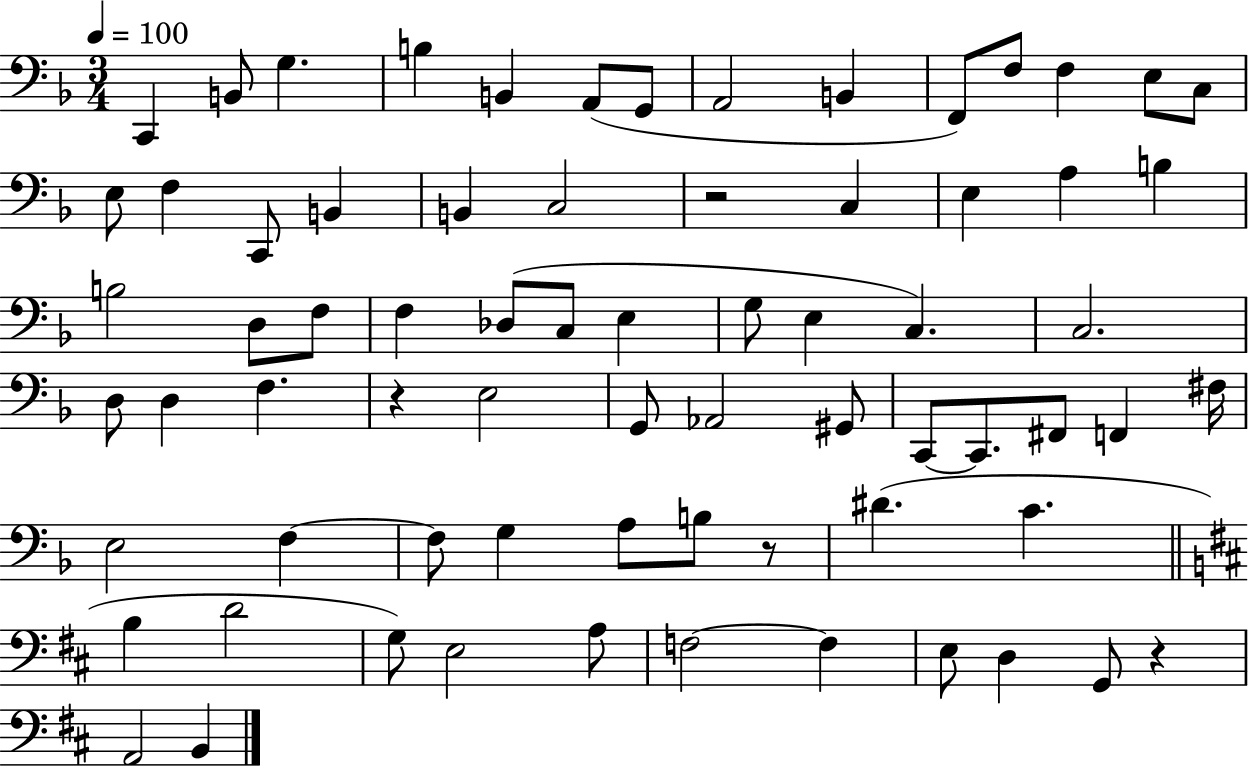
{
  \clef bass
  \numericTimeSignature
  \time 3/4
  \key f \major
  \tempo 4 = 100
  c,4 b,8 g4. | b4 b,4 a,8( g,8 | a,2 b,4 | f,8) f8 f4 e8 c8 | \break e8 f4 c,8 b,4 | b,4 c2 | r2 c4 | e4 a4 b4 | \break b2 d8 f8 | f4 des8( c8 e4 | g8 e4 c4.) | c2. | \break d8 d4 f4. | r4 e2 | g,8 aes,2 gis,8 | c,8~ c,8. fis,8 f,4 fis16 | \break e2 f4~ | f8 g4 a8 b8 r8 | dis'4.( c'4. | \bar "||" \break \key d \major b4 d'2 | g8) e2 a8 | f2~ f4 | e8 d4 g,8 r4 | \break a,2 b,4 | \bar "|."
}